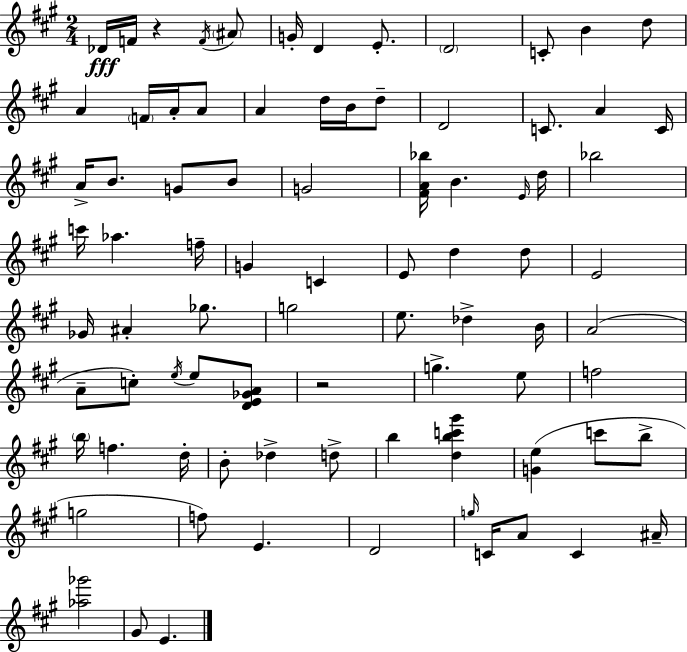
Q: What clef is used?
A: treble